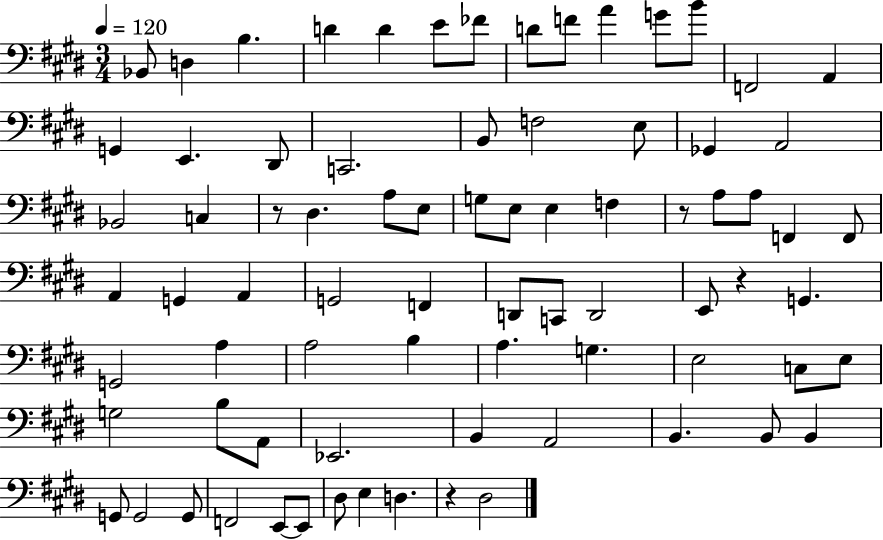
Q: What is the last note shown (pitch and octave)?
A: D#3